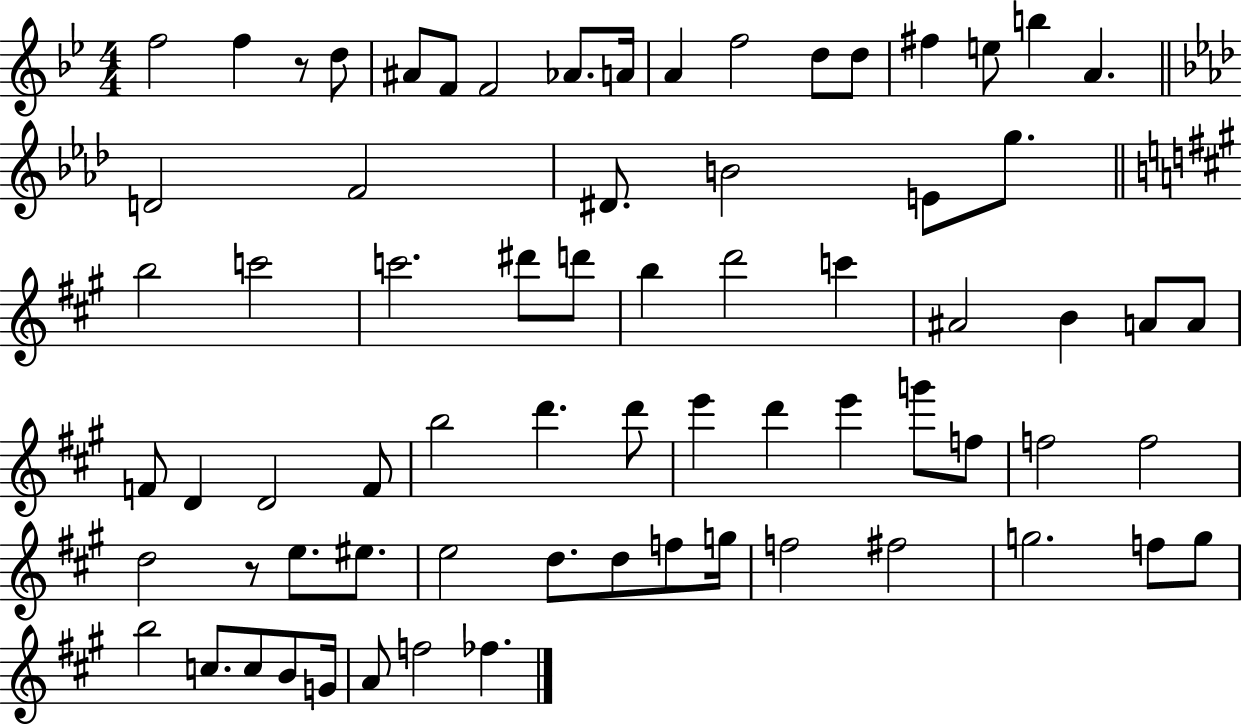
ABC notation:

X:1
T:
M:4/4
L:1/8
K:Bb
f4 f2 z d | ^A F F4 _A3/2 =A/2 | A2 f4 d d | ^f2 =e =b2 A3 ||
K:Ab
=D4 F4 | ^D3/2 =B4 =E g3/2 ||
K:A
b4 =c'4 | =c'6 ^d' =d' | b2 d'4 =c'2 | ^A4 B2 =A =A |
=F D2 D4 =F | b4 d'3 d' | e'2 d'2 e'2 =g' =f | =f4 =f4 |
d4 z e3/2 ^e3/2 | e4 d3/2 d =f =g/2 | =f4 ^f4 | =g6 =f =g |
b4 =c3/2 =c B =G/2 | A =f4 _f3 |]